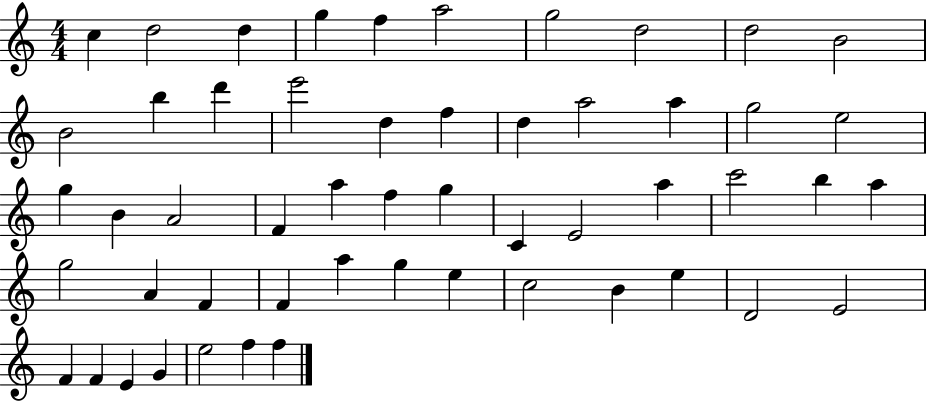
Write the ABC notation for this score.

X:1
T:
M:4/4
L:1/8
K:C
c2 d4 d2 | g2 f2 a4 | g4 d4 | d4 B4 |
B4 b2 d'2 | e'4 d2 f2 | d2 a4 a2 | g4 e4 |
g2 B2 A4 | F2 a2 f2 g2 | C2 E4 a2 | c'4 b2 a2 |
g4 A2 F2 | F2 a2 g2 e2 | c4 B2 e2 | D4 E4 |
F2 F2 E2 G2 | e4 f2 f2 |]